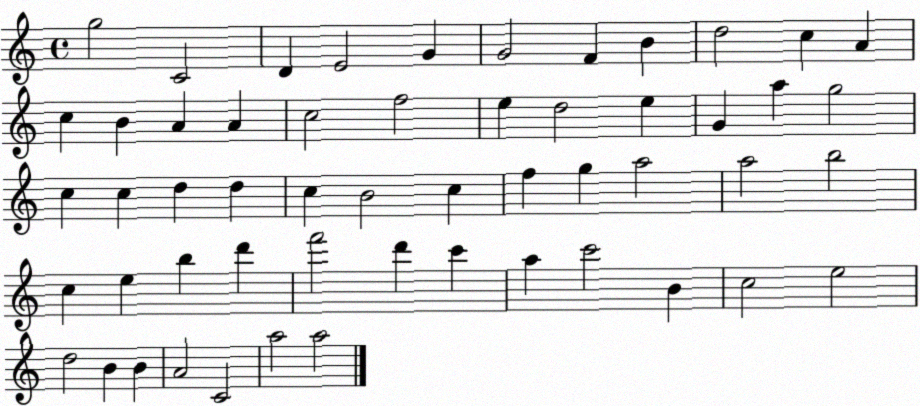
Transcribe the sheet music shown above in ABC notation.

X:1
T:
M:C
L:1/8
K:C
g4 C4 | D2 E4 G2 | G4 F2 B2 | d4 c2 A2 |
c2 B2 A2 A2 | c4 f4 | e2 d4 e2 | G2 a2 g4 |
c2 c2 d2 d2 | c2 B4 c2 | f2 g2 a4 | a4 b4 |
c2 e2 b2 d'2 | f'4 d'2 c'2 | a2 c'4 B2 | c4 e4 |
d4 B2 B2 | A4 C4 | a4 a4 |]